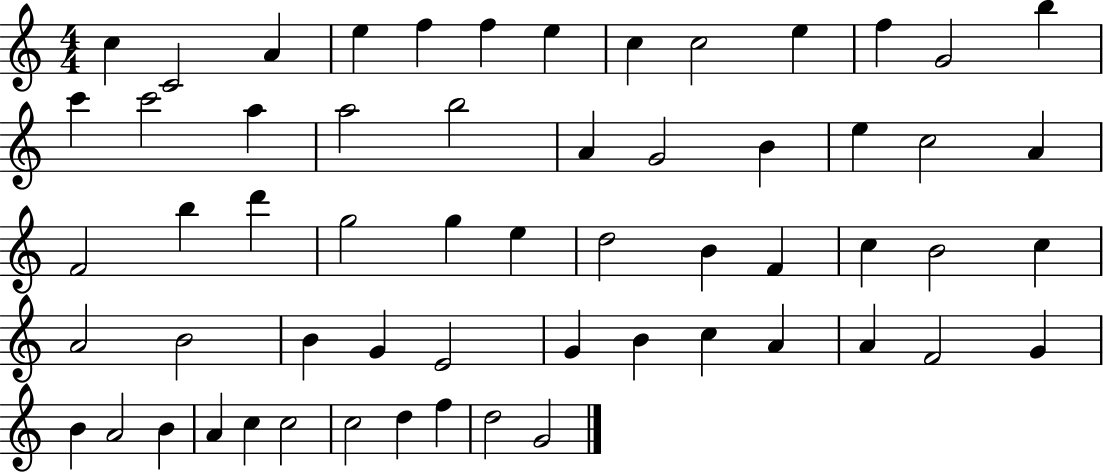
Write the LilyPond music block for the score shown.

{
  \clef treble
  \numericTimeSignature
  \time 4/4
  \key c \major
  c''4 c'2 a'4 | e''4 f''4 f''4 e''4 | c''4 c''2 e''4 | f''4 g'2 b''4 | \break c'''4 c'''2 a''4 | a''2 b''2 | a'4 g'2 b'4 | e''4 c''2 a'4 | \break f'2 b''4 d'''4 | g''2 g''4 e''4 | d''2 b'4 f'4 | c''4 b'2 c''4 | \break a'2 b'2 | b'4 g'4 e'2 | g'4 b'4 c''4 a'4 | a'4 f'2 g'4 | \break b'4 a'2 b'4 | a'4 c''4 c''2 | c''2 d''4 f''4 | d''2 g'2 | \break \bar "|."
}